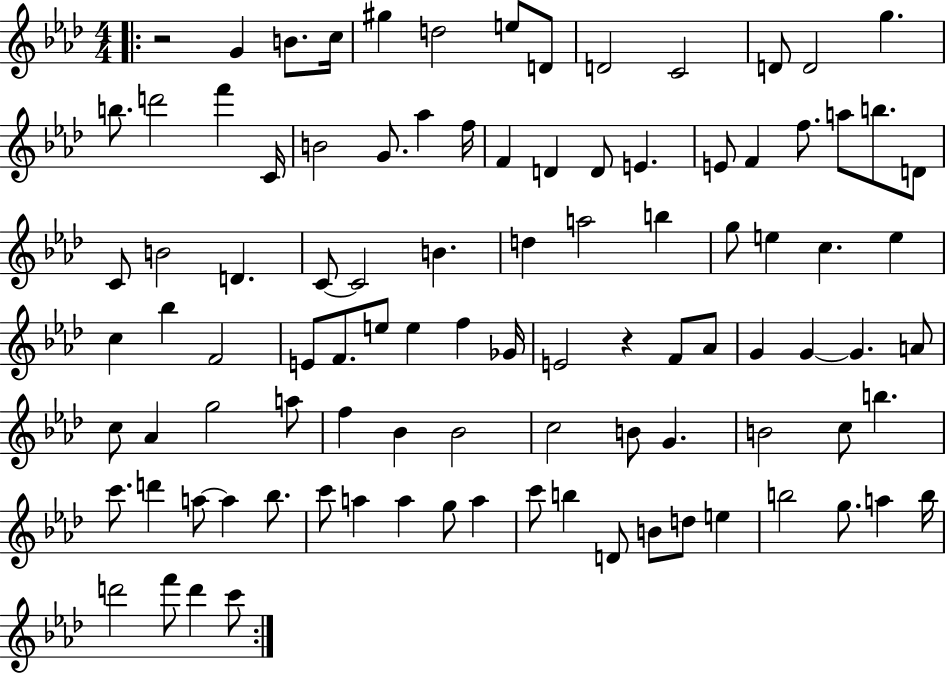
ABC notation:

X:1
T:
M:4/4
L:1/8
K:Ab
|: z4 G2 =B3/2 c/2 | ^g2 =d4 =e =D | =D4 C4 | =D =D4 g3 |
=b3/2 =d'4 f'2 C/2 | =B4 G3/2 a2 f/2 | F2 =D2 =D =E3 | =E F2 f3/2 =a =b3/2 =D |
C =B4 =D3 | C- C4 =B3 | =d2 =a4 =b2 | g =e2 c3 =e2 |
c2 b2 F4 | =E F3/2 =e =e2 f2 _G/2 | =E4 z2 F A | G2 G2- G3 =A |
c A2 g4 =a | f2 B2 B4 | c4 =B G3 | =B4 c =b3 |
c'3/2 =d'2 =a- =a2 b3/2 | c' =a2 =a2 g =a2 | c' =b2 =D =B =d =e2 | =b4 g3/2 =a2 =b/2 |
=d'4 f' =d'2 c' :|